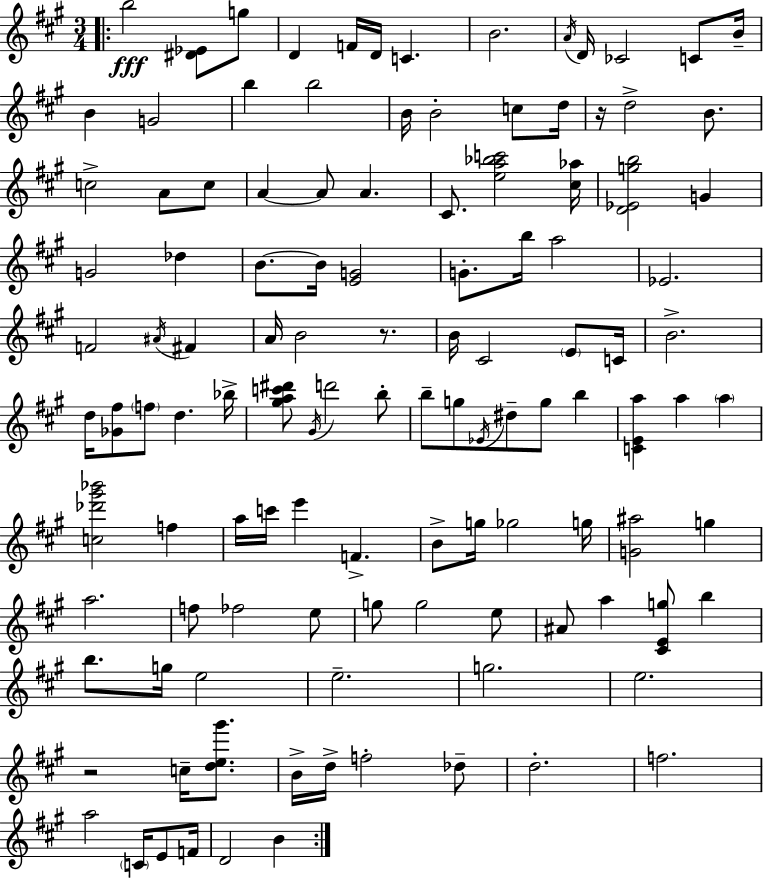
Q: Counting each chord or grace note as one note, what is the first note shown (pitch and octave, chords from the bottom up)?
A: B5